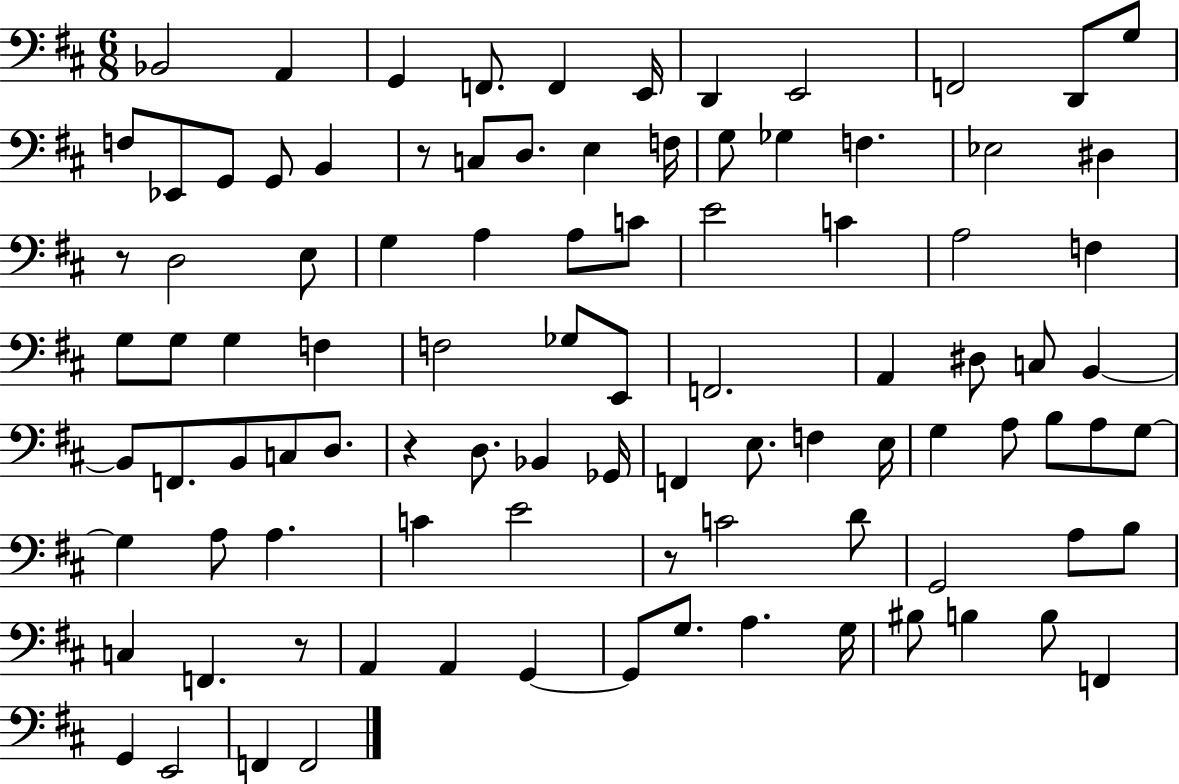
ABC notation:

X:1
T:
M:6/8
L:1/8
K:D clef=bass
_B,,4 A,,2 | G,,2 =F,,3/2 =F,,2 E,,/2 | D,,2 E,,4 | =F,,4 D,, G, |
=F, _E,, G,, G,, B,,2 | z =C, D,3/2 E,2 =F,/2 | G, _G,2 =F,3 | _E,4 ^D,2 |
z D,4 E, | G,2 A,2 A, =C | E4 =C2 | A,4 =F,2 |
G, G, G,2 =F,2 | =F,4 _G, E,, | =F,,6 | A,,2 ^D, =C, B,,2- |
B,, =F,,3/2 B,, =C, D,3/2 | z2 D,3/2 _B,,2 _G,,/2 | =F,,2 E,3/2 =F,2 E,/2 | G,2 A, B, A, G,- |
G,2 A, A,3 | =C2 E4 | z =C4 D | G,,4 A, B, |
=C,2 =F,,3 z | A,,2 A,,2 G,,2- | G,, G,3/2 A,3 G,/2 | ^B, =B,2 =B, =F,,2 |
G,,2 E,,4 | =F,,2 =F,,4 |]